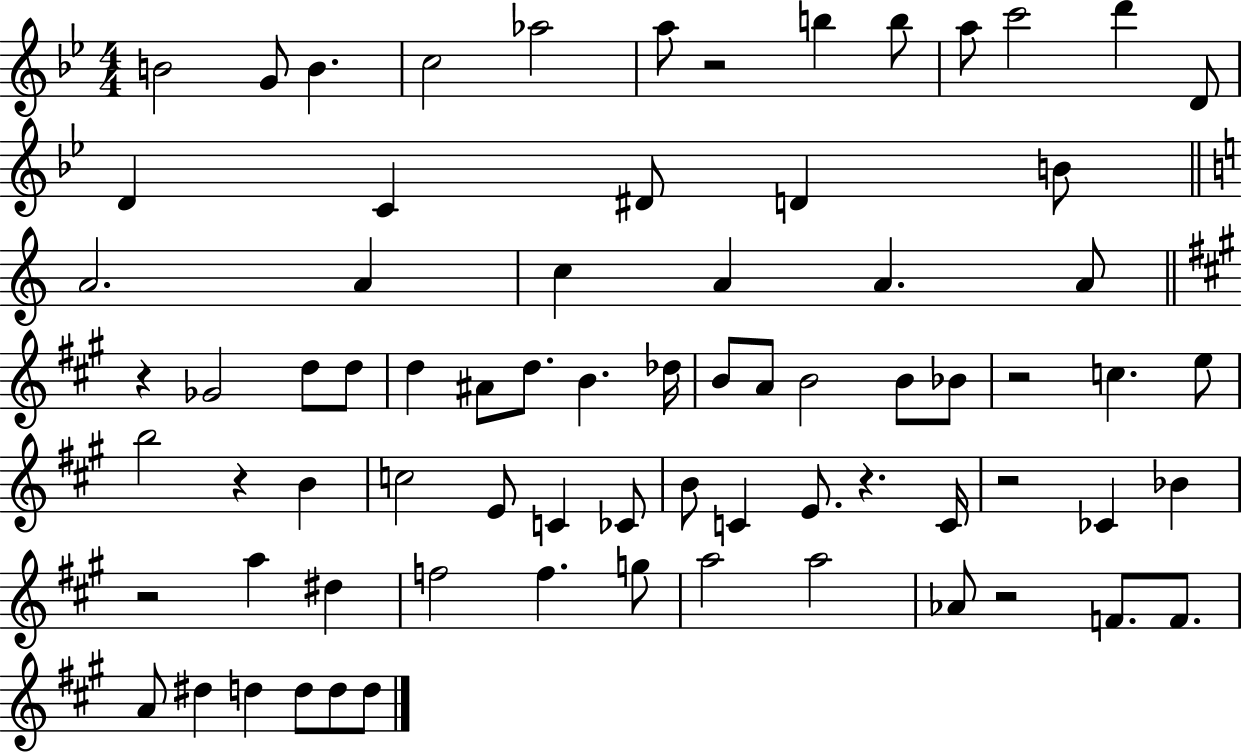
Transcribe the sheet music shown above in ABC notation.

X:1
T:
M:4/4
L:1/8
K:Bb
=B4 G =B3 | c4 _a4 | a z4 =b2 =b | a c'4 d'2 D |
D2 C2 ^D =D2 =B ||
K:C
A6 A2 | c2 A2 A3 A ||
K:A
z2 _G4 d d | d2 ^A d3/2 B3 _d/2 | B A B4 B _B | z4 =c3 e |
b4 z2 B2 | =c4 E =C2 _C | B =C2 E3/2 z3 =C/2 | z4 _C2 _B2 |
z4 a2 ^d2 | =f4 =f3 =g | a4 a4 | _A z4 =F3/2 =F3/2 |
A ^d2 =d2 =d =d =d |]